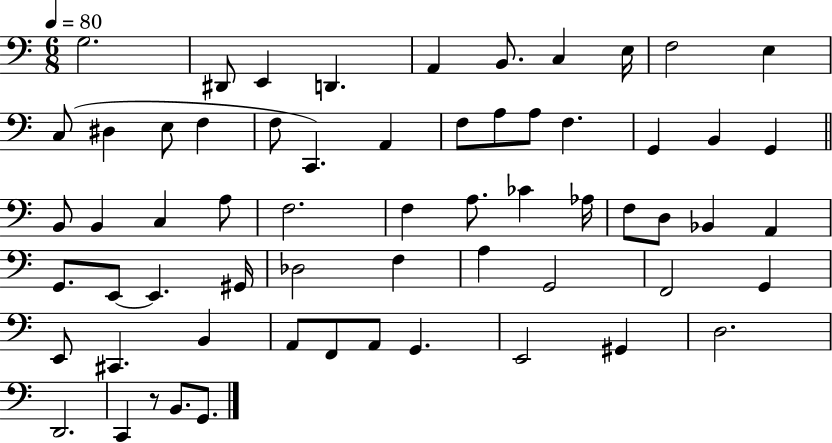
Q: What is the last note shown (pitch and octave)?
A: G2